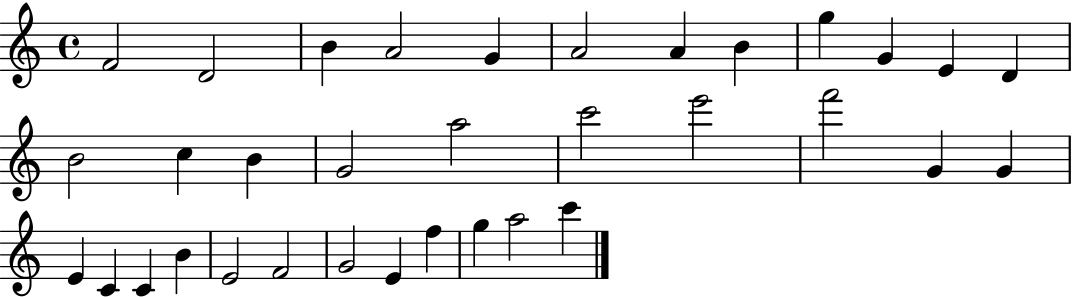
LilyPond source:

{
  \clef treble
  \time 4/4
  \defaultTimeSignature
  \key c \major
  f'2 d'2 | b'4 a'2 g'4 | a'2 a'4 b'4 | g''4 g'4 e'4 d'4 | \break b'2 c''4 b'4 | g'2 a''2 | c'''2 e'''2 | f'''2 g'4 g'4 | \break e'4 c'4 c'4 b'4 | e'2 f'2 | g'2 e'4 f''4 | g''4 a''2 c'''4 | \break \bar "|."
}